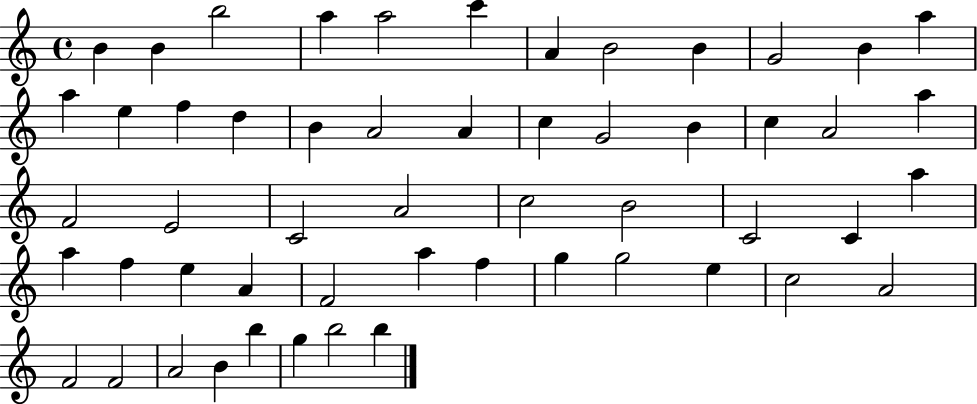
B4/q B4/q B5/h A5/q A5/h C6/q A4/q B4/h B4/q G4/h B4/q A5/q A5/q E5/q F5/q D5/q B4/q A4/h A4/q C5/q G4/h B4/q C5/q A4/h A5/q F4/h E4/h C4/h A4/h C5/h B4/h C4/h C4/q A5/q A5/q F5/q E5/q A4/q F4/h A5/q F5/q G5/q G5/h E5/q C5/h A4/h F4/h F4/h A4/h B4/q B5/q G5/q B5/h B5/q